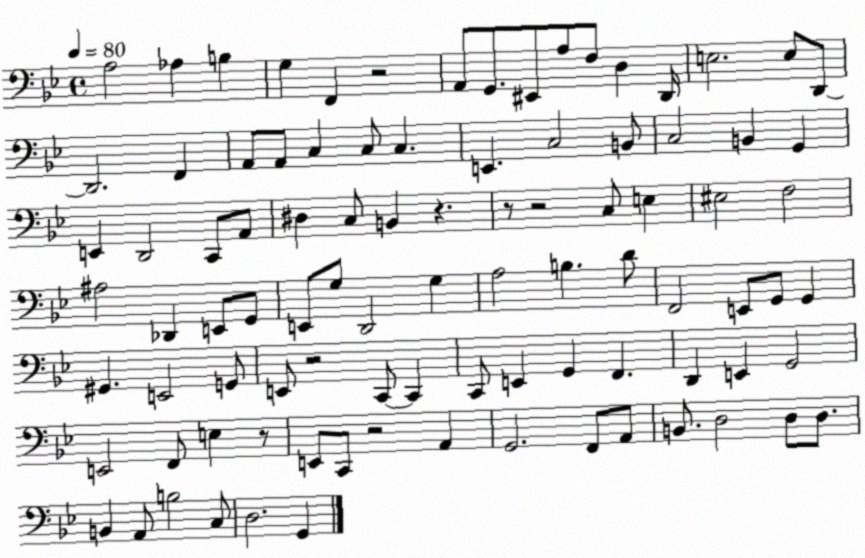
X:1
T:
M:C
L:1/8
Q:1/4=80
K:Bb clef=bass
A,4 _A,2 =B,2 | G,2 F,,2 z4 | A,, G,,3/2 ^E,, A, F, D,2 D,,/2 | =E,6 =E, D,,- |
D,,6 F,,2 | A,, A,, C,2 C, C,3 | =E,,3 C,4 =B,, | C,4 =B,,2 G,,2 |
=E,,2 D,,4 C,, A,, | ^D,2 C, =B,,2 z3 | z z4 C, =E,2 | ^E,4 F,4 |
^A,4 _D,,2 =E,, G,, | =E,, G, D,,4 G,2 | A,4 =B,3 D | F,,4 =E,, G,, G,,2 |
^G,,3 =E,,4 =G,, | =E,, z4 C,,- C,,2 | C,, =E,,2 G,,2 F,,3 | D,,2 =E,,2 G,,4 |
=E,,4 F,, =E,2 z | =E,, C,, z4 A,,2 | G,,6 F,, A,, | =B,,3/2 D,4 D, D,3/2 |
=B,,2 A,, =B,4 C, | D,6 G,,2 |]